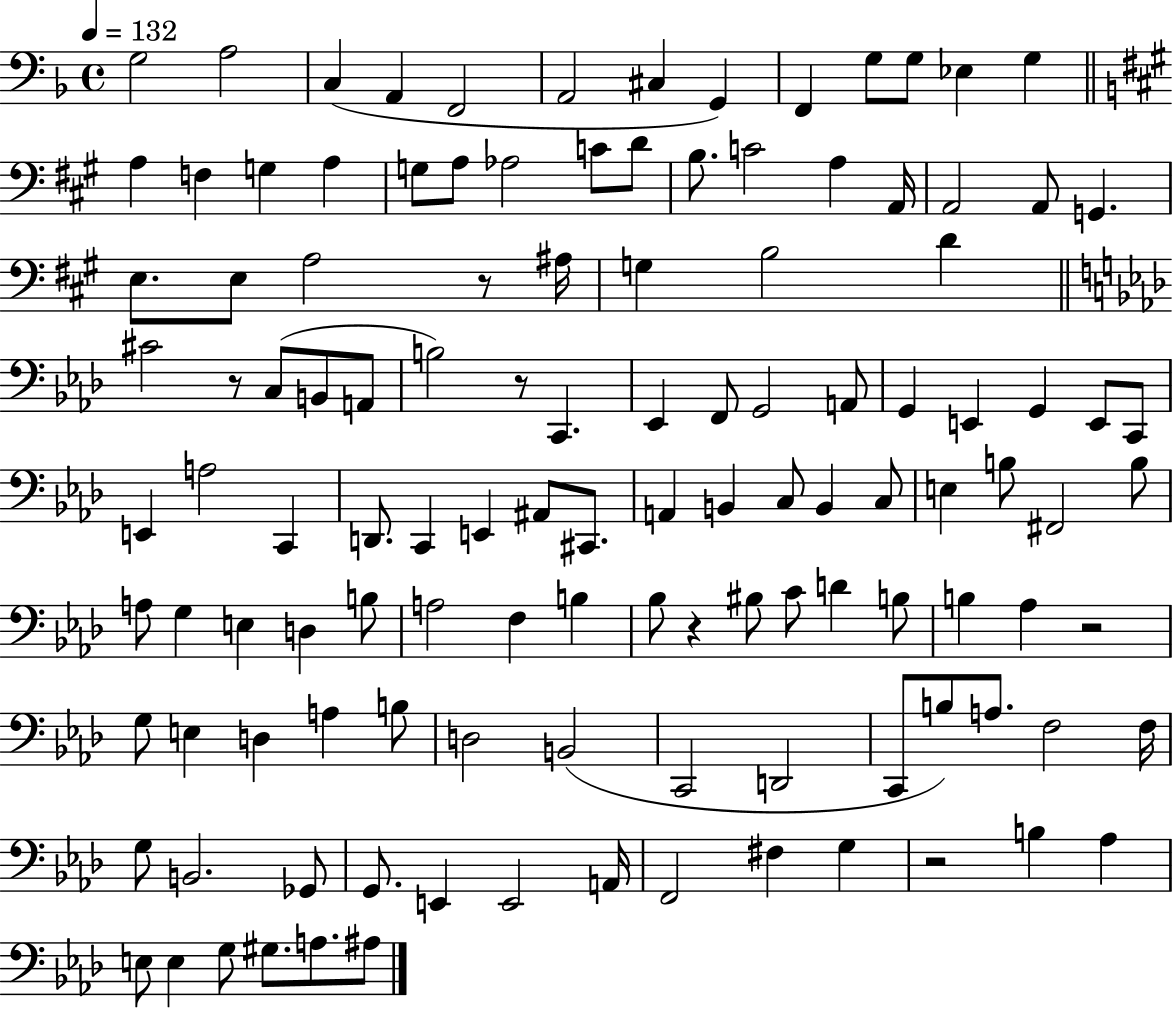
G3/h A3/h C3/q A2/q F2/h A2/h C#3/q G2/q F2/q G3/e G3/e Eb3/q G3/q A3/q F3/q G3/q A3/q G3/e A3/e Ab3/h C4/e D4/e B3/e. C4/h A3/q A2/s A2/h A2/e G2/q. E3/e. E3/e A3/h R/e A#3/s G3/q B3/h D4/q C#4/h R/e C3/e B2/e A2/e B3/h R/e C2/q. Eb2/q F2/e G2/h A2/e G2/q E2/q G2/q E2/e C2/e E2/q A3/h C2/q D2/e. C2/q E2/q A#2/e C#2/e. A2/q B2/q C3/e B2/q C3/e E3/q B3/e F#2/h B3/e A3/e G3/q E3/q D3/q B3/e A3/h F3/q B3/q Bb3/e R/q B#3/e C4/e D4/q B3/e B3/q Ab3/q R/h G3/e E3/q D3/q A3/q B3/e D3/h B2/h C2/h D2/h C2/e B3/e A3/e. F3/h F3/s G3/e B2/h. Gb2/e G2/e. E2/q E2/h A2/s F2/h F#3/q G3/q R/h B3/q Ab3/q E3/e E3/q G3/e G#3/e. A3/e. A#3/e